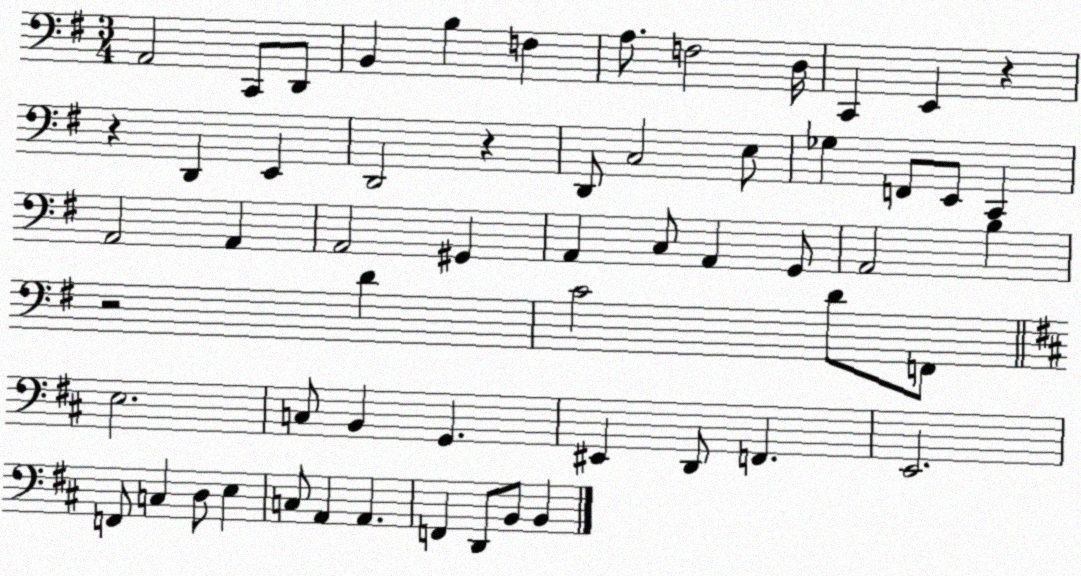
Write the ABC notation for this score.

X:1
T:
M:3/4
L:1/8
K:G clef=bass
A,,4 C,, D,, | B,,2 B,2 =F,2 | A,3/2 =F,4 D,/2 | C,,2 E,,2 z2 |
z2 D,,2 E,,2 | D,,4 z2 | D,, C,4 E, | _G,2 =F,, E,, C,,2 |
A,,4 A,,2 | A,,4 ^G,,2 | A,,2 C, A,,2 G,, | A,,4 B,2 |
z4 D2 | C4 D =F,, ||
K:Bm clef=bass
E,6 | =C, B,,2 G,,3 | ^E,,2 D,, =F,,3 | E,,6 |
=F,, =C,2 D, E,2 | =C, A,,2 A,,3 | =F,,2 D,, B,, B,,2 |]